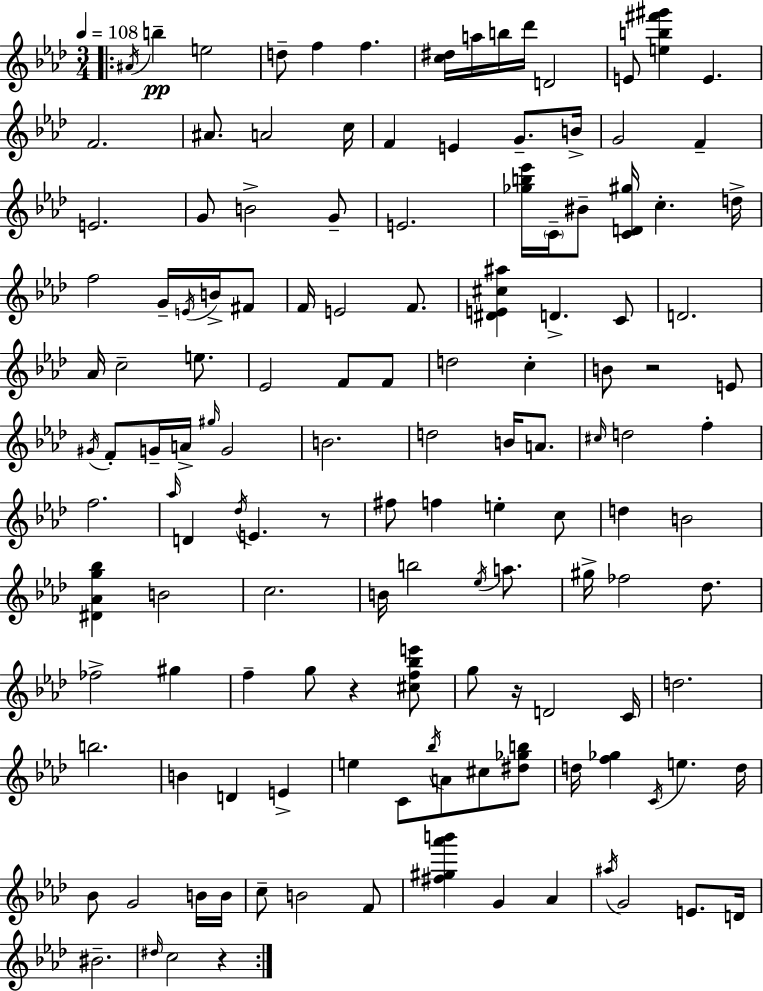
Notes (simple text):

{A#4/s} B5/q E5/h D5/e F5/q F5/q. [C5,D#5]/s A5/s B5/s Db6/s D4/h E4/e [E5,B5,F#6,G#6]/q E4/q. F4/h. A#4/e. A4/h C5/s F4/q E4/q G4/e. B4/s G4/h F4/q E4/h. G4/e B4/h G4/e E4/h. [Gb5,B5,Eb6]/s C4/s B#4/e [C4,D4,G#5]/s C5/q. D5/s F5/h G4/s {E4/s} B4/s F#4/e F4/s E4/h F4/e. [D#4,E4,C#5,A#5]/q D4/q. C4/e D4/h. Ab4/s C5/h E5/e. Eb4/h F4/e F4/e D5/h C5/q B4/e R/h E4/e {G#4/s} F4/e G4/s A4/s {G#5/s} G4/h B4/h. D5/h B4/s A4/e. {C#5/s} D5/h F5/q F5/h. {Ab5/s} D4/q {Db5/s} E4/q. R/e F#5/e F5/q E5/q C5/e D5/q B4/h [D#4,Ab4,G5,Bb5]/q B4/h C5/h. B4/s B5/h {Eb5/s} A5/e. G#5/s Fb5/h Db5/e. Fb5/h G#5/q F5/q G5/e R/q [C#5,F5,Bb5,E6]/e G5/e R/s D4/h C4/s D5/h. B5/h. B4/q D4/q E4/q E5/q C4/e {Bb5/s} A4/e C#5/e [D#5,Gb5,B5]/e D5/s [F5,Gb5]/q {C4/s} E5/q. D5/s Bb4/e G4/h B4/s B4/s C5/e B4/h F4/e [F#5,G#5,Ab6,B6]/q G4/q Ab4/q {A#5/s} G4/h E4/e. D4/s B#4/h. {D#5/s} C5/h R/q